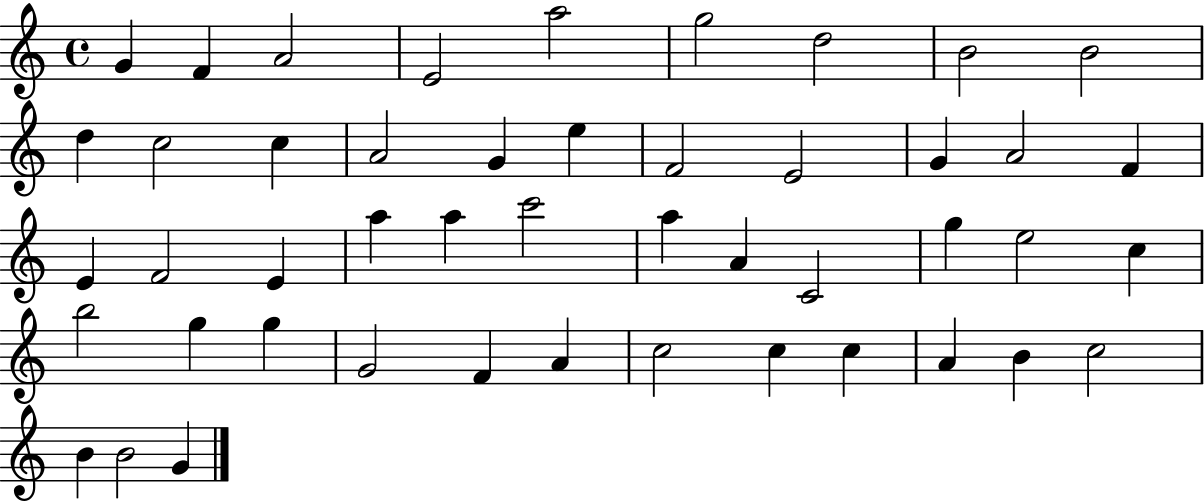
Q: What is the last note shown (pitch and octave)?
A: G4